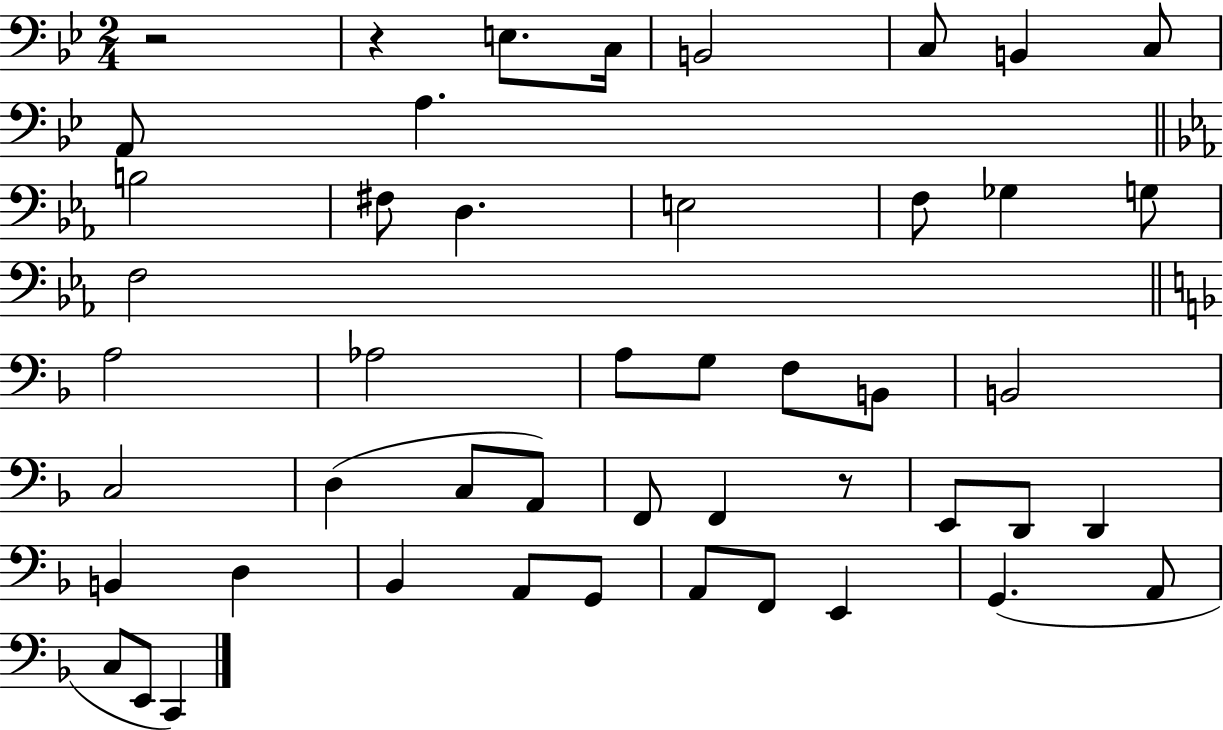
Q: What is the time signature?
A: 2/4